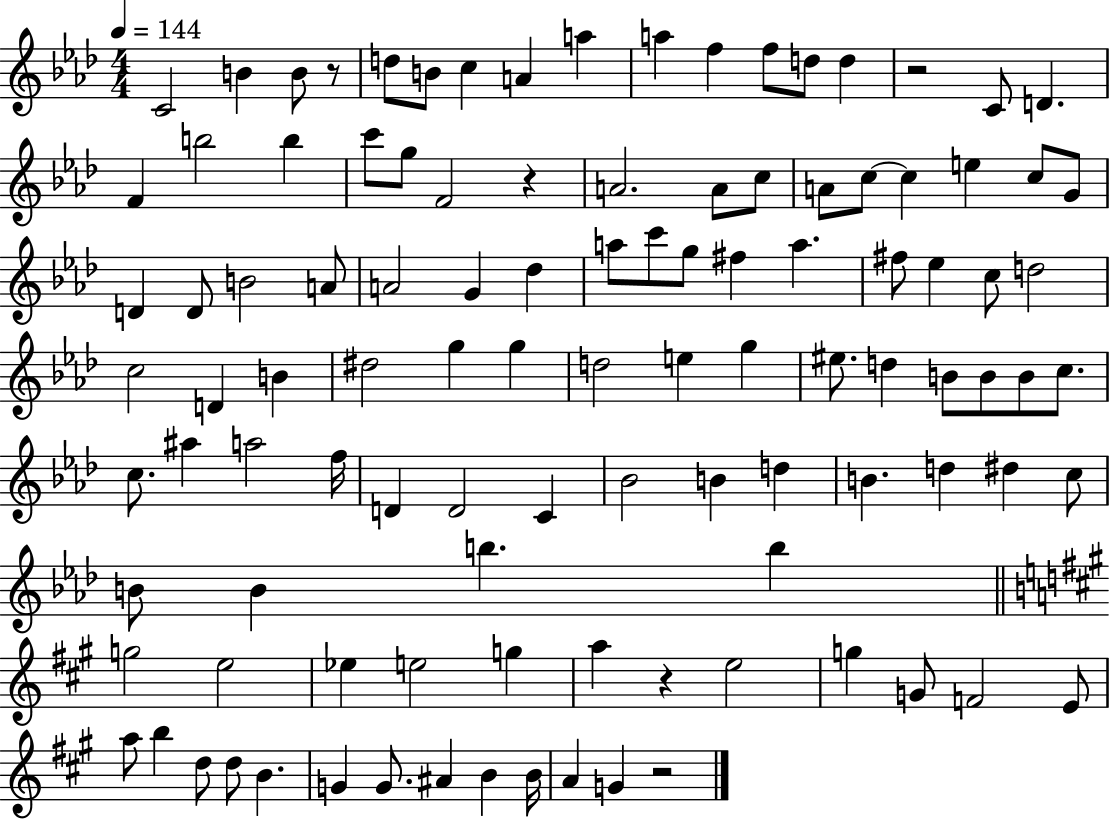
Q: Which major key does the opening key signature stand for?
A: Ab major